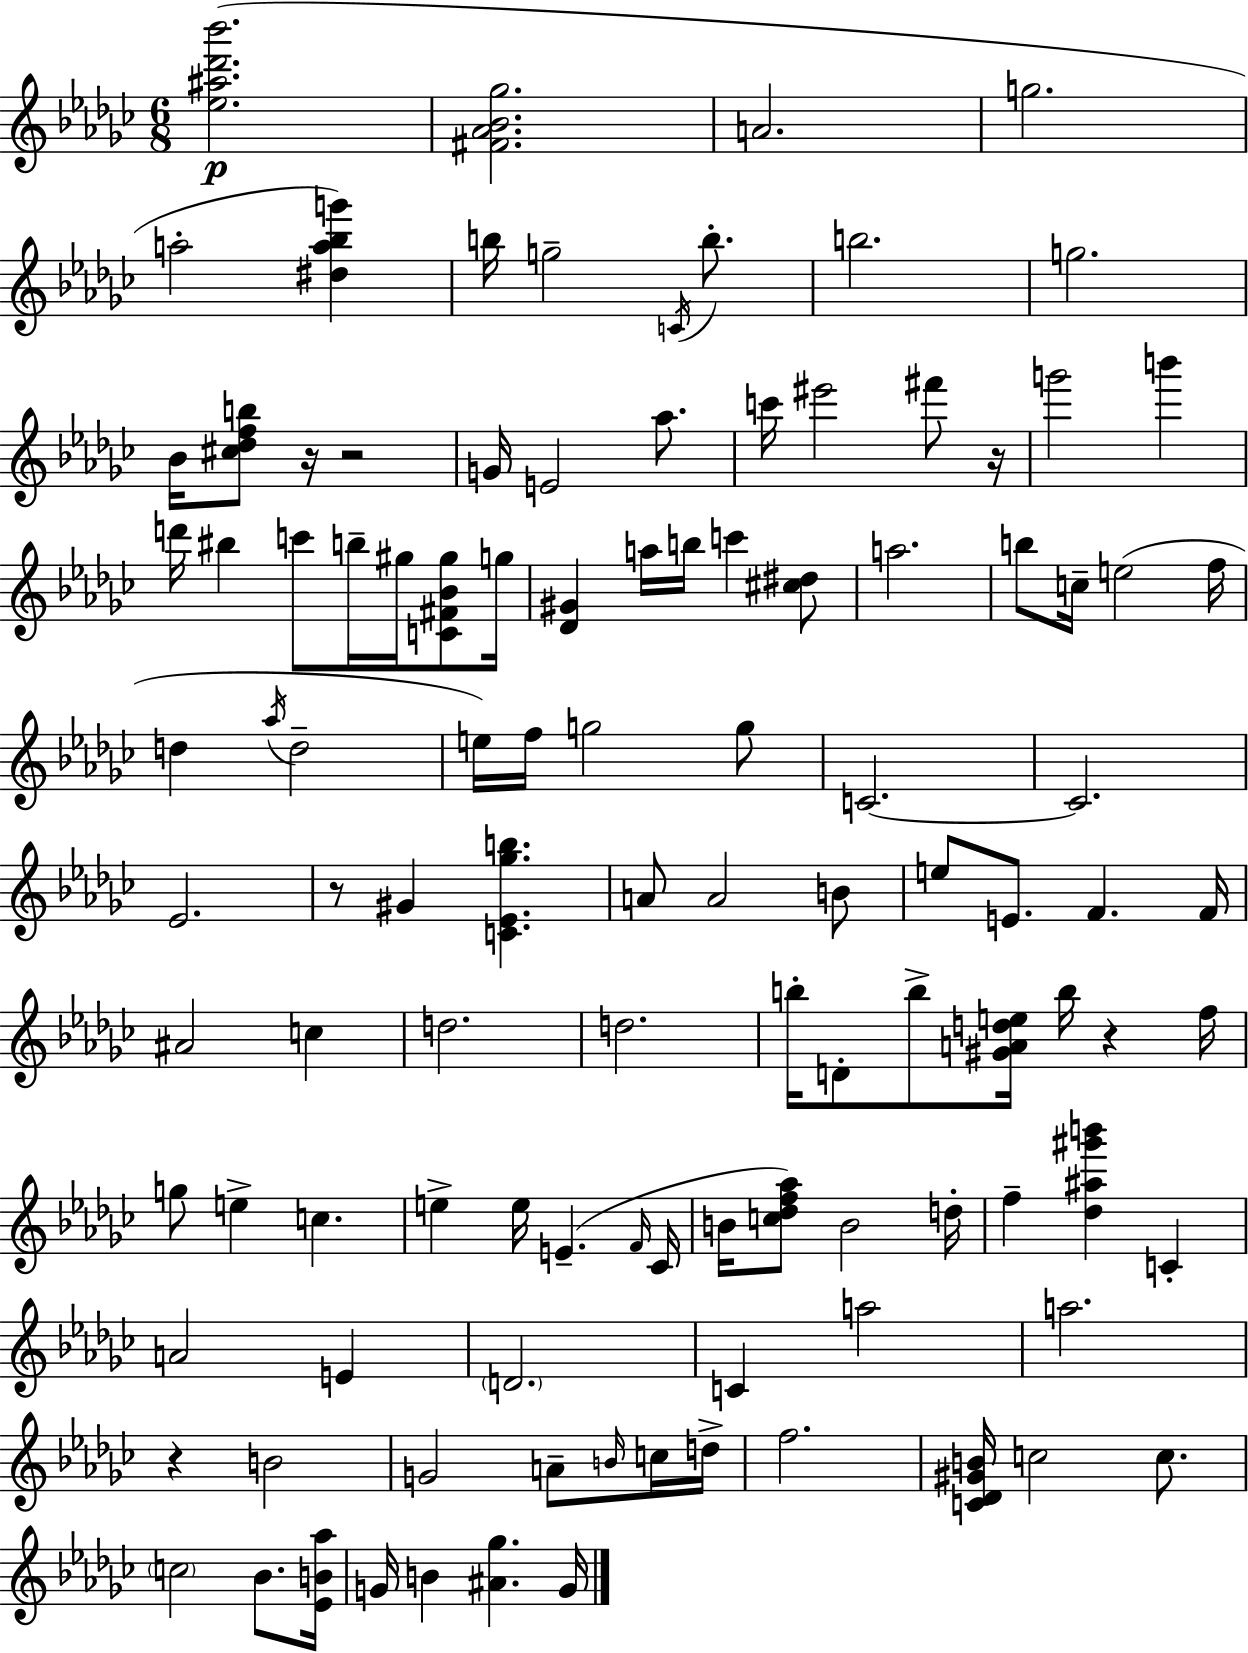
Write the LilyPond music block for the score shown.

{
  \clef treble
  \numericTimeSignature
  \time 6/8
  \key ees \minor
  <ees'' ais'' des''' bes'''>2.(\p | <fis' aes' bes' ges''>2. | a'2. | g''2. | \break a''2-. <dis'' a'' bes'' g'''>4) | b''16 g''2-- \acciaccatura { c'16 } b''8.-. | b''2. | g''2. | \break bes'16 <cis'' des'' f'' b''>8 r16 r2 | g'16 e'2 aes''8. | c'''16 eis'''2 fis'''8 r16 | g'''2 b'''4 | \break d'''16 bis''4 c'''8 b''16-- gis''16 <c' fis' bes' gis''>8 g''16 | <des' gis'>4 a''16 b''16 c'''4 <cis'' dis''>8 | a''2. | b''8 c''16-- e''2( f''16 | \break d''4 \acciaccatura { aes''16 } d''2-- | e''16) f''16 g''2 g''8 | c'2.~ | c'2. | \break ees'2. | r8 gis'4 <c' ees' ges'' b''>4. | a'8 a'2 b'8 | e''8 e'8. f'4. f'16 | \break ais'2 c''4 | d''2. | d''2. | b''16-. d'8-. b''8-> <gis' a' d'' e''>16 b''16 r4 f''16 | \break g''8 e''4-> c''4. | e''4-> e''16 e'4.--( \grace { f'16 } ces'16 | b'16 <c'' des'' f'' aes''>8) b'2 d''16-. | f''4-- <des'' ais'' gis''' b'''>4 c'4-. | \break a'2 e'4 | \parenthesize d'2. | c'4 a''2 | a''2. | \break r4 b'2 | g'2 a'8-- \grace { b'16 } c''16 d''16-> | f''2. | <c' des' gis' b'>16 c''2 c''8. | \break \parenthesize c''2 bes'8. <ees' b' aes''>16 | g'16 b'4 <ais' ges''>4. g'16 | \bar "|."
}